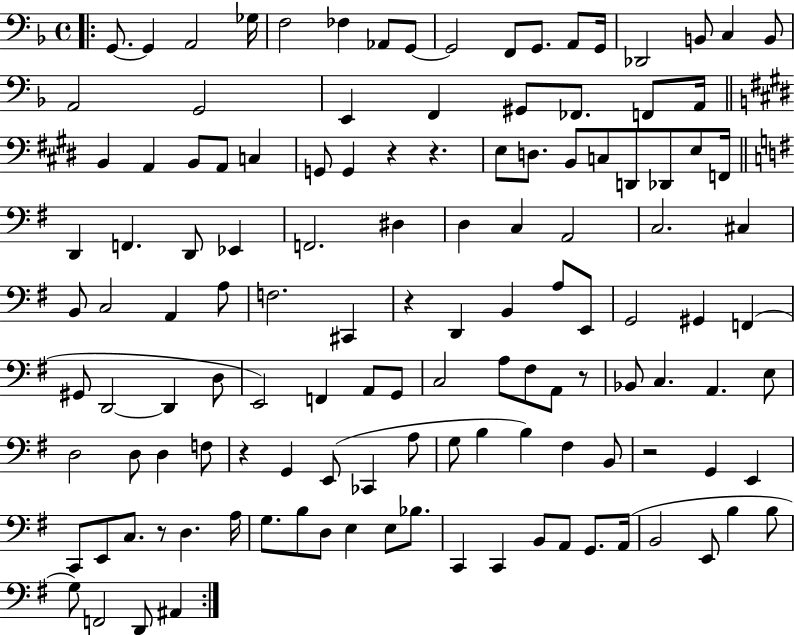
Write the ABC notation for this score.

X:1
T:
M:C
L:1/8
K:F clef=bass
|: G,,3/2- G,,2 A,,4 _G,/2 | F,4 _F,2 _A,, G,,- | G,,4 F,, G,,3/2 A,, G,,/2 | _D,,4 =B,, C,2 =B,, |
A,,4 G,,4 | E,,2 F,,2 ^G,, _F,,3/2 =F,, A,,/2 ||
K:E clef=bass
B,,2 A,,2 B,, A,, =C,2 | =G,, =G,,2 z2 z3 | E, =D,3/2 B,, =C, =D,, _D,, E, =F,,/2 ||
K:Em clef=bass
D,,2 =F,,3 D,, _E,,2 | =F,,6 ^D,2 | D,2 C,2 A,,4 | C,6 ^C,2 |
B,, C,4 A,,2 A, | =F,6 ^C,,2 | z2 D,,2 B,,2 A, E,, | G,,4 ^G,,2 (=F,,2 |
^G,, D,,4- D,,2 D, | E,,4) =F,,2 A,, G,, | C,4 A, F, A,, z | _B,, C,3 A,,3 E, |
D,4 D, D,2 =F, | z2 G,,2 (E,, _C,,2 A, | G, B,2 B,2) F,2 B,, | z4 G,,2 E,,2 |
C,, E,, C,3/2 z D,3 A,/2 | G,3/2 B, D, E,2 E, _B,3/2 | C,,2 C,,2 B,, A,, G,,3/2 (A,,/2 | B,,4 E,, B,2 B, |
G,) =F,,4 D,, ^A,,2 :|